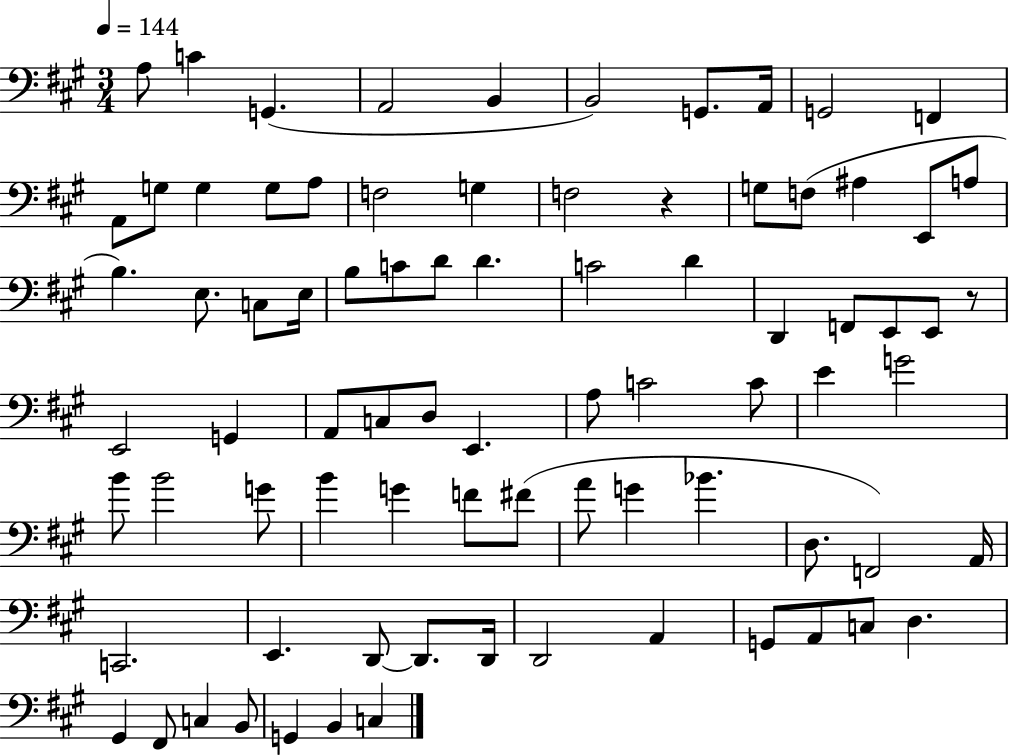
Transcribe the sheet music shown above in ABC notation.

X:1
T:
M:3/4
L:1/8
Q:1/4=144
K:A clef=bass
A, =C2 (=G,,3 | A,,4 B,,2 | B,,4) =G,,3/2 A,,/2 | =G,,4 =F,,2 |
A,, =G, =G,2 =G, A, | =F,4 =G,2 | =F,4 z2 | =G, (=F, ^A,2 E,, =A, |
B,3) E,3/2 =C, E,/2 | B, =C D D3 | =C4 D2 | D,,2 =F,, E,, E,, z |
E,,4 =G,,2 | A,, =C, D, E,,3 | A, =C4 =C | E2 =G4 |
B B4 =G | B2 =G2 =F (^F | A =G2 _B3 | D,3/2 =F,,4) A,,/2 |
=C,,6 | E,,3 D,,- D,,3/2 D,,/2 | D,,4 A,,2 | =G,, A,, =C, D,3 |
G,,2 F,, =C,2 B,, | =G,,2 B,,2 =C,2 |]